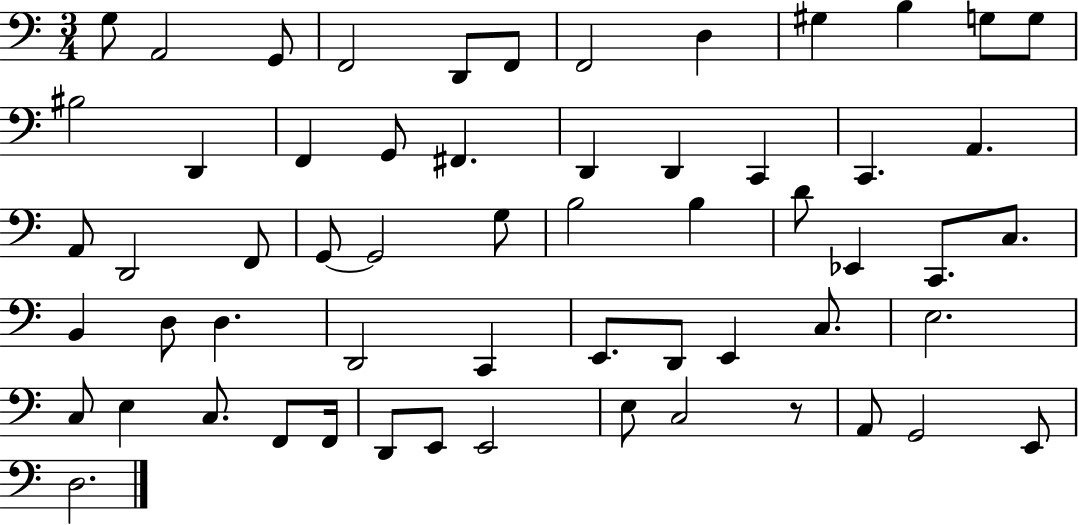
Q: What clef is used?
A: bass